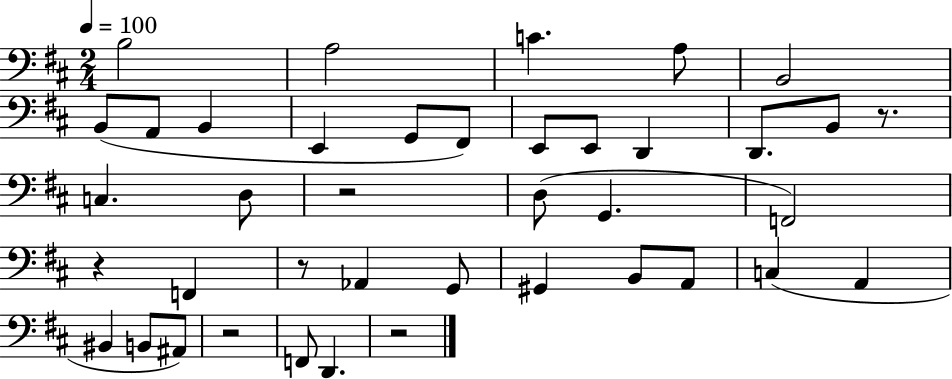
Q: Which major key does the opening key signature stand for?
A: D major